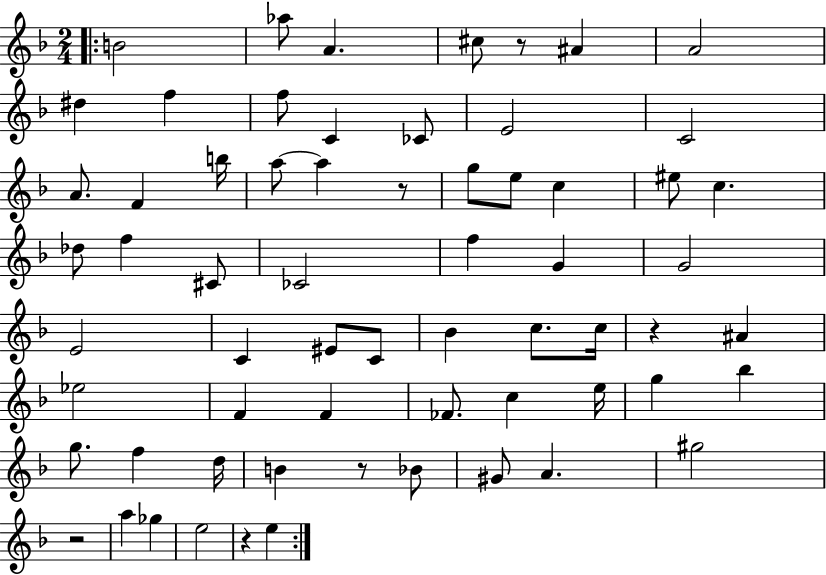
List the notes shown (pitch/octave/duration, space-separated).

B4/h Ab5/e A4/q. C#5/e R/e A#4/q A4/h D#5/q F5/q F5/e C4/q Cb4/e E4/h C4/h A4/e. F4/q B5/s A5/e A5/q R/e G5/e E5/e C5/q E#5/e C5/q. Db5/e F5/q C#4/e Cb4/h F5/q G4/q G4/h E4/h C4/q E#4/e C4/e Bb4/q C5/e. C5/s R/q A#4/q Eb5/h F4/q F4/q Fb4/e. C5/q E5/s G5/q Bb5/q G5/e. F5/q D5/s B4/q R/e Bb4/e G#4/e A4/q. G#5/h R/h A5/q Gb5/q E5/h R/q E5/q